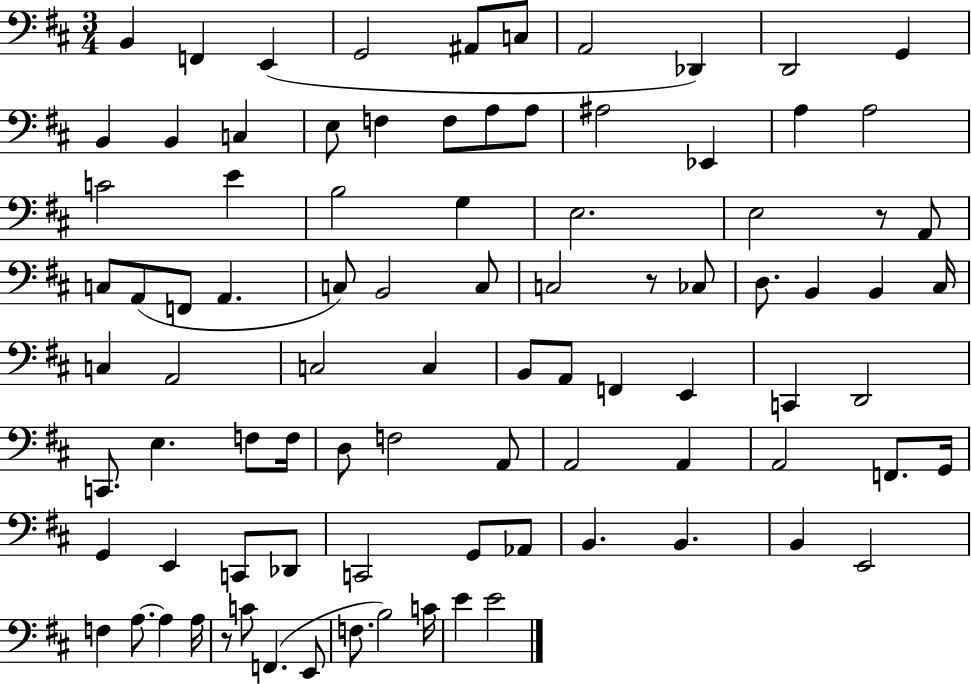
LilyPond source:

{
  \clef bass
  \numericTimeSignature
  \time 3/4
  \key d \major
  b,4 f,4 e,4( | g,2 ais,8 c8 | a,2 des,4) | d,2 g,4 | \break b,4 b,4 c4 | e8 f4 f8 a8 a8 | ais2 ees,4 | a4 a2 | \break c'2 e'4 | b2 g4 | e2. | e2 r8 a,8 | \break c8 a,8( f,8 a,4. | c8) b,2 c8 | c2 r8 ces8 | d8. b,4 b,4 cis16 | \break c4 a,2 | c2 c4 | b,8 a,8 f,4 e,4 | c,4 d,2 | \break c,8. e4. f8 f16 | d8 f2 a,8 | a,2 a,4 | a,2 f,8. g,16 | \break g,4 e,4 c,8 des,8 | c,2 g,8 aes,8 | b,4. b,4. | b,4 e,2 | \break f4 a8.~ a4 a16 | r8 c'8 f,4.( e,8 | f8. b2) c'16 | e'4 e'2 | \break \bar "|."
}